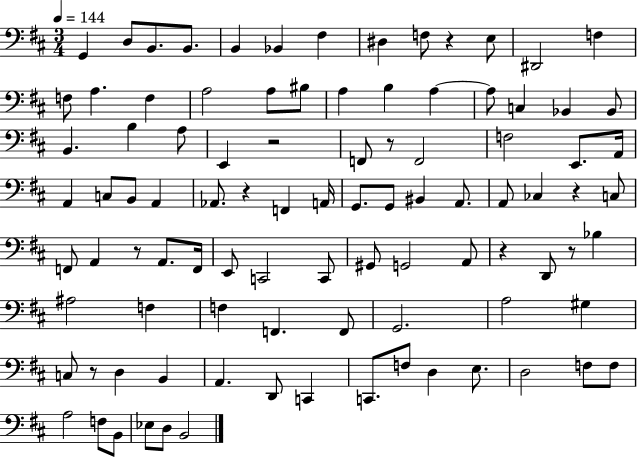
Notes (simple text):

G2/q D3/e B2/e. B2/e. B2/q Bb2/q F#3/q D#3/q F3/e R/q E3/e D#2/h F3/q F3/e A3/q. F3/q A3/h A3/e B#3/e A3/q B3/q A3/q A3/e C3/q Bb2/q Bb2/e B2/q. B3/q A3/e E2/q R/h F2/e R/e F2/h F3/h E2/e. A2/s A2/q C3/e B2/e A2/q Ab2/e. R/q F2/q A2/s G2/e. G2/e B#2/q A2/e. A2/e Cb3/q R/q C3/e F2/e A2/q R/e A2/e. F2/s E2/e C2/h C2/e G#2/e G2/h A2/e R/q D2/e R/e Bb3/q A#3/h F3/q F3/q F2/q. F2/e G2/h. A3/h G#3/q C3/e R/e D3/q B2/q A2/q. D2/e C2/q C2/e. F3/e D3/q E3/e. D3/h F3/e F3/e A3/h F3/e B2/e Eb3/e D3/e B2/h